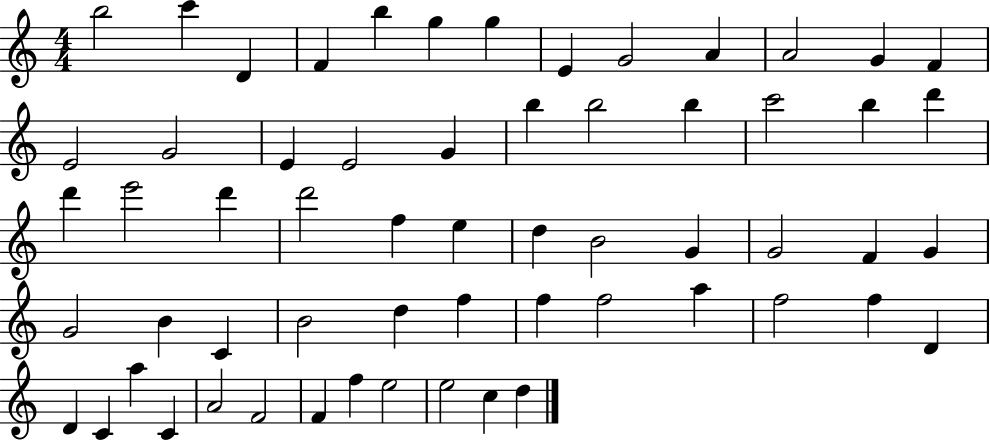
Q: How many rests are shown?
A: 0